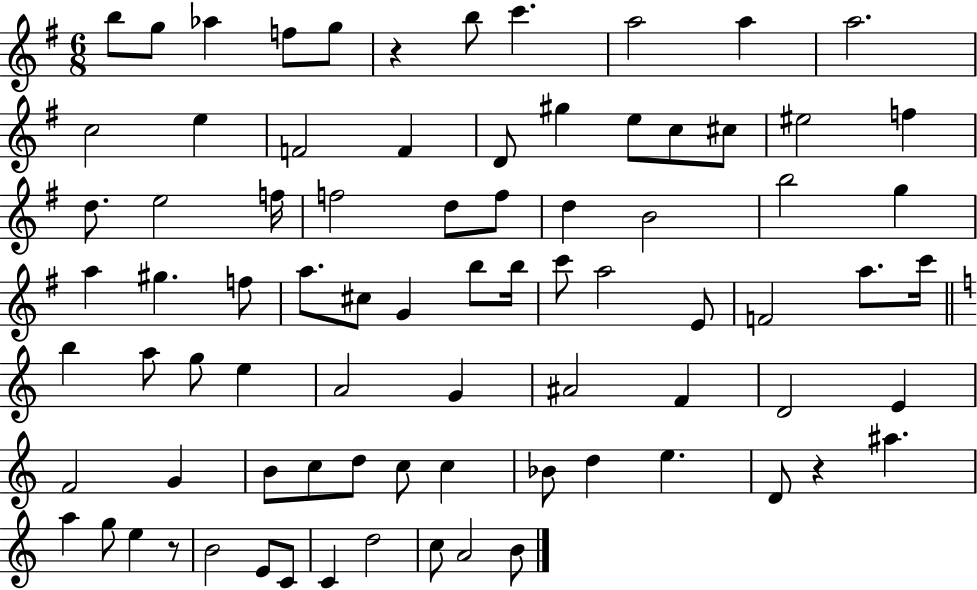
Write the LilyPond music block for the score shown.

{
  \clef treble
  \numericTimeSignature
  \time 6/8
  \key g \major
  b''8 g''8 aes''4 f''8 g''8 | r4 b''8 c'''4. | a''2 a''4 | a''2. | \break c''2 e''4 | f'2 f'4 | d'8 gis''4 e''8 c''8 cis''8 | eis''2 f''4 | \break d''8. e''2 f''16 | f''2 d''8 f''8 | d''4 b'2 | b''2 g''4 | \break a''4 gis''4. f''8 | a''8. cis''8 g'4 b''8 b''16 | c'''8 a''2 e'8 | f'2 a''8. c'''16 | \break \bar "||" \break \key c \major b''4 a''8 g''8 e''4 | a'2 g'4 | ais'2 f'4 | d'2 e'4 | \break f'2 g'4 | b'8 c''8 d''8 c''8 c''4 | bes'8 d''4 e''4. | d'8 r4 ais''4. | \break a''4 g''8 e''4 r8 | b'2 e'8 c'8 | c'4 d''2 | c''8 a'2 b'8 | \break \bar "|."
}